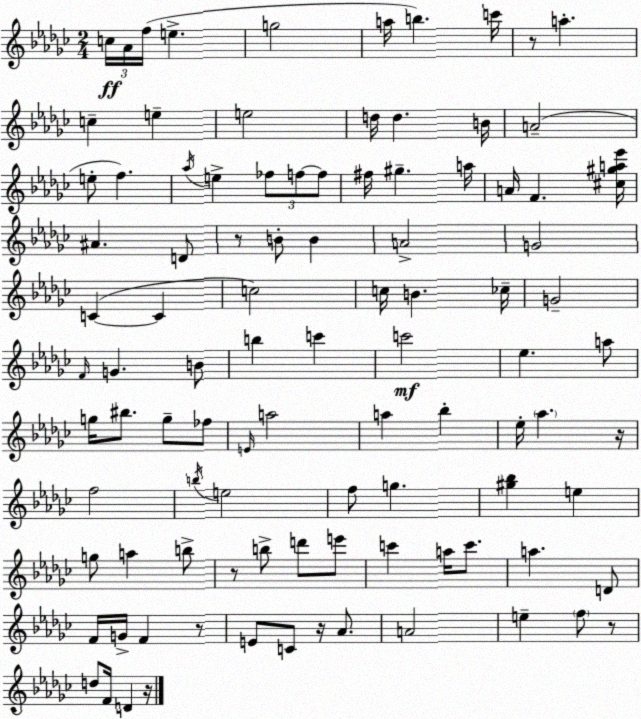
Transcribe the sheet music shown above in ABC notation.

X:1
T:
M:2/4
L:1/8
K:Ebm
(3!ff!=c/2 A/2 (f/2 !accent!=e3 | =g4 | =a/2 =b3) =c'/2 | z .=a3 |
!tenuto!=c2 !tenuto!=e2 | =e4 | =d/2 =d3 =B/2 | (!tenuto!=A4 |
.=e f3) | {/a/2} !accent!=e2 (3_f =f- =f | ^f/2 !tenuto!^g3 =a/2 | =A/2 F3 [^c^g=ae']/2 |
^A3 =D | z .=B =B2 | !accent!=A4 | =G4 |
(=C2- =C2 | =c4) | =c/2 =B3 !tenuto!_c/2 | !tenuto!=G4 |
{F/2} =G3 =B | =b2 =c'2 | !mf!=c'4 | e3 =a |
=g/2 ^b3/2 !tenuto!=g _f | {=E/2} =a4 | =a2 .b2 | .e/2 a3 z/2 |
f4 | {/=b/2} =e4 | f =g3 | [^gb]2 =e2 |
=g =a2 !accent!=b | z !accent!=b =d' =e' | =c'2 =a/2 =c'3/2 | =a3 =D |
F/2 !accent!=G/2 F2 z | =E =C z/2 A3/2 | =A4 | !tenuto!=e2 f z |
=d F/2 =D2 z/2 |]